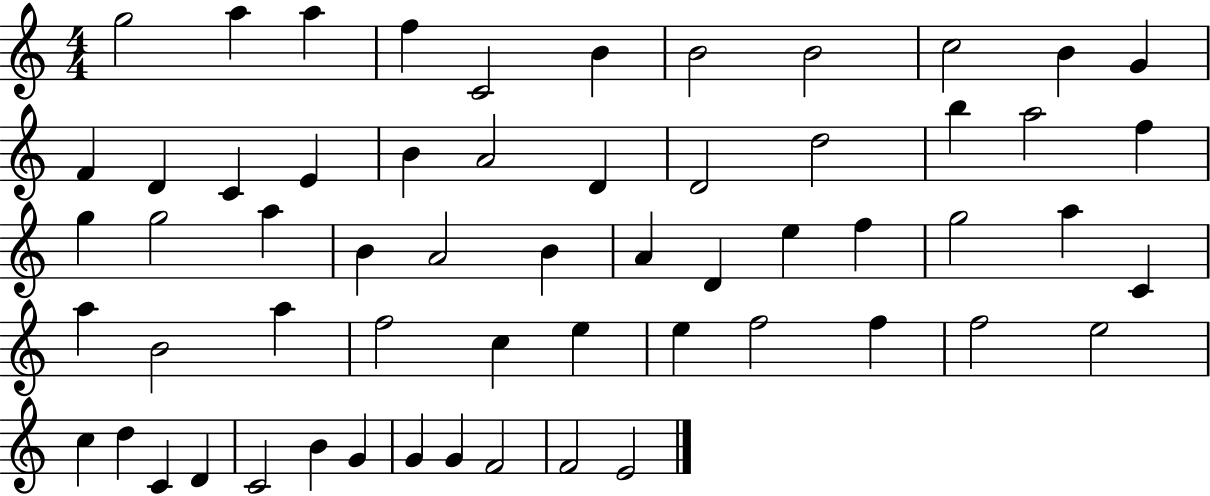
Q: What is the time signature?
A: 4/4